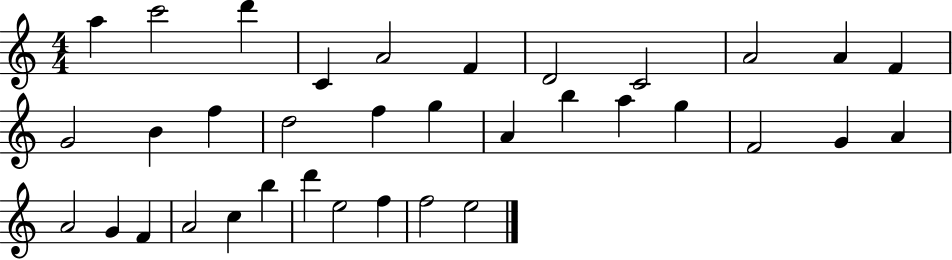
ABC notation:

X:1
T:
M:4/4
L:1/8
K:C
a2 c'4 d'2 | C2 A4 F2 | D4 C4 | A4 A2 F2 |
G4 B2 f2 | d4 f2 g2 | A2 b2 a2 g2 | F4 G2 A2 |
A4 G2 F2 | A4 c2 b2 | d'2 e4 f2 | f4 e4 |]